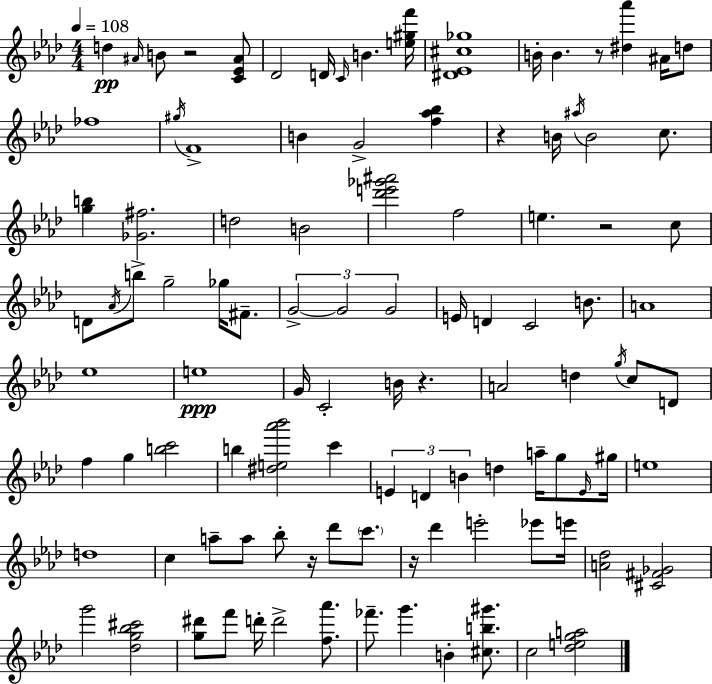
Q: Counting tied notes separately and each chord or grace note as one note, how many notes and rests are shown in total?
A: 105